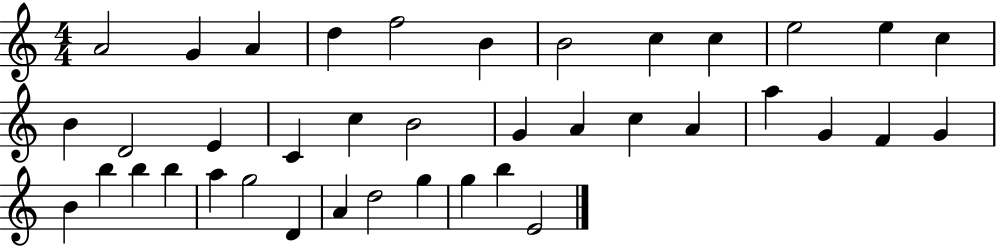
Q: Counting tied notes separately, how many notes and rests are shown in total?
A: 39